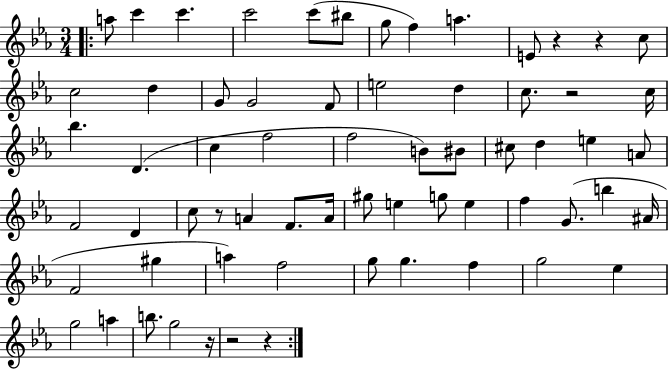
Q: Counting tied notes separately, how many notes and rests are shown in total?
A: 65